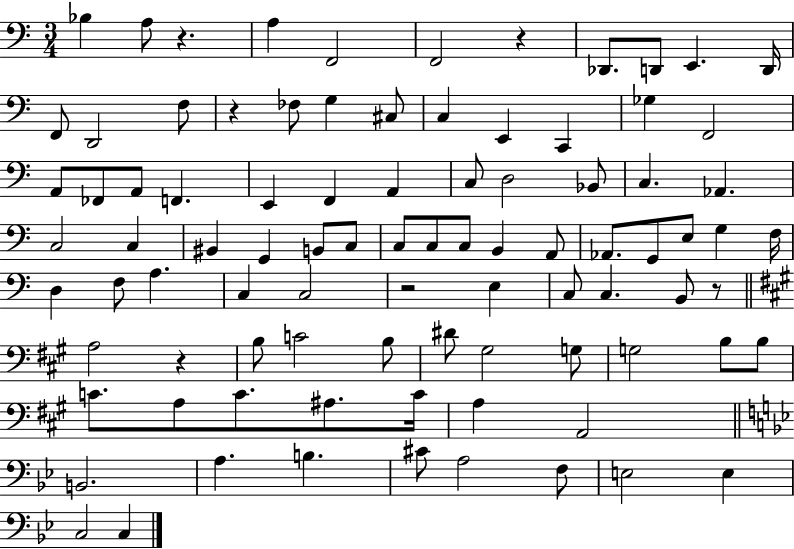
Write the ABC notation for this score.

X:1
T:
M:3/4
L:1/8
K:C clef=bass
_B,2 A, z3 | A,2 F,,4 | F,,4 z2 | _D,,3/2 =D,, E,,3 =D,,/2 |
F,, D,,4 F, | z2 _F, G,2 ^C, | C,2 E,,2 C,,2 | _G,2 F,,4 |
A,, _F,, A,, =F,,3 | E,,2 F,,2 A,,2 | C, D,4 _B,, | C,3 _A,,3 |
C,4 C,2 | ^B,,2 G,,2 =B,, C, | C, C, C, B,,2 A,, | _A,,3/2 G,, E, G,2 F,/2 |
D,2 F, A,3 | C,2 C,4 | z4 E,2 | C, C,3 B,, z ||
K:A clef=bass
A,4 z2 | B, =C4 B, | ^D G,4 =G, | =G,4 B, B, |
=C3/2 A, =C3/2 ^A,3/2 =C/2 | A,2 A,,4 ||
K:Gm clef=bass
=B,,6 | A,3 =B,3 | ^C A,4 F, | =E,4 =E,2 |
C,4 C,2 |]